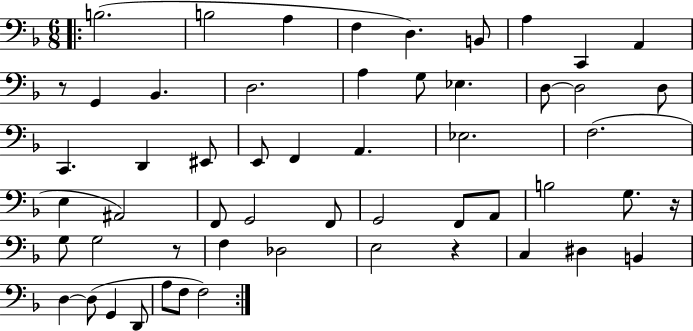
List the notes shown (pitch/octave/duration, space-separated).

B3/h. B3/h A3/q F3/q D3/q. B2/e A3/q C2/q A2/q R/e G2/q Bb2/q. D3/h. A3/q G3/e Eb3/q. D3/e D3/h D3/e C2/q. D2/q E#2/e E2/e F2/q A2/q. Eb3/h. F3/h. E3/q A#2/h F2/e G2/h F2/e G2/h F2/e A2/e B3/h G3/e. R/s G3/e G3/h R/e F3/q Db3/h E3/h R/q C3/q D#3/q B2/q D3/q D3/e G2/q D2/e A3/e F3/e F3/h